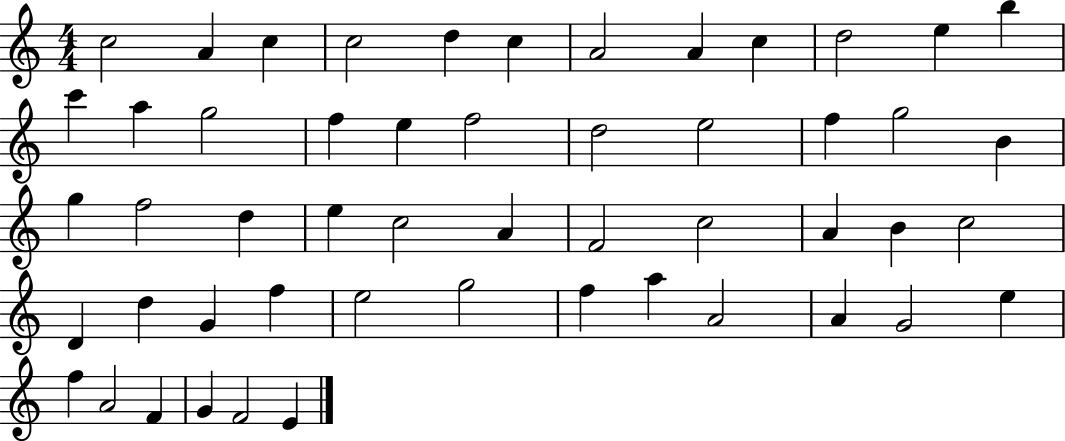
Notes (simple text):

C5/h A4/q C5/q C5/h D5/q C5/q A4/h A4/q C5/q D5/h E5/q B5/q C6/q A5/q G5/h F5/q E5/q F5/h D5/h E5/h F5/q G5/h B4/q G5/q F5/h D5/q E5/q C5/h A4/q F4/h C5/h A4/q B4/q C5/h D4/q D5/q G4/q F5/q E5/h G5/h F5/q A5/q A4/h A4/q G4/h E5/q F5/q A4/h F4/q G4/q F4/h E4/q